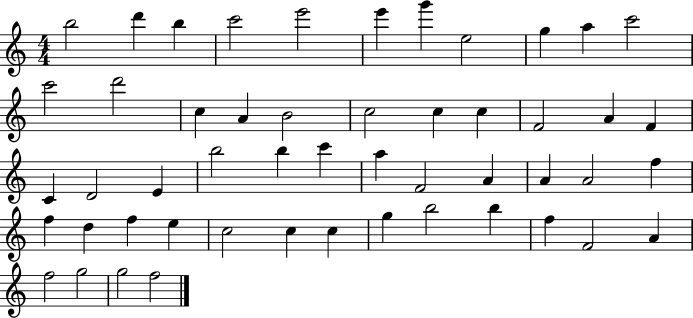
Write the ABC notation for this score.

X:1
T:
M:4/4
L:1/8
K:C
b4 d'2 b2 | c'4 e'4 | e'2 g'2 e4 | g2 a2 c'4 |
c'4 d'4 | c2 A2 B4 | c4 c2 c2 | F4 A2 F2 |
C2 D4 E2 | b4 b2 c'2 | a2 F4 A2 | A2 A4 f2 |
f2 d2 f2 e2 | c4 c2 c2 | g2 b4 b2 | f2 F4 A2 |
f4 g4 | g4 f4 |]